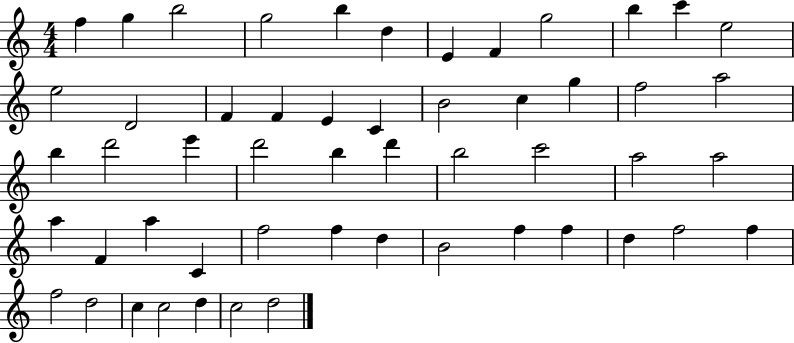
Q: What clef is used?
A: treble